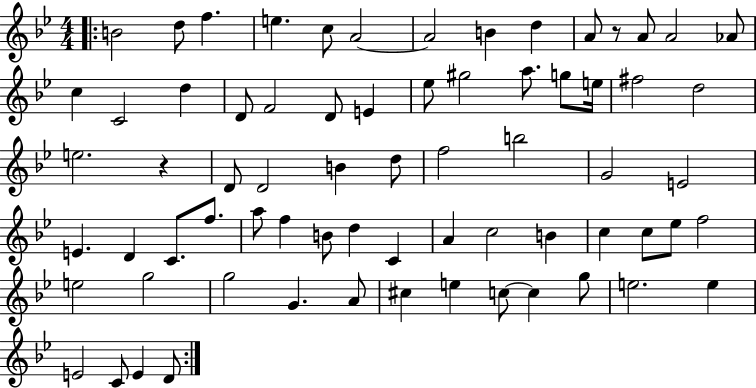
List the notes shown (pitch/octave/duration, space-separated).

B4/h D5/e F5/q. E5/q. C5/e A4/h A4/h B4/q D5/q A4/e R/e A4/e A4/h Ab4/e C5/q C4/h D5/q D4/e F4/h D4/e E4/q Eb5/e G#5/h A5/e. G5/e E5/s F#5/h D5/h E5/h. R/q D4/e D4/h B4/q D5/e F5/h B5/h G4/h E4/h E4/q. D4/q C4/e. F5/e. A5/e F5/q B4/e D5/q C4/q A4/q C5/h B4/q C5/q C5/e Eb5/e F5/h E5/h G5/h G5/h G4/q. A4/e C#5/q E5/q C5/e C5/q G5/e E5/h. E5/q E4/h C4/e E4/q D4/e